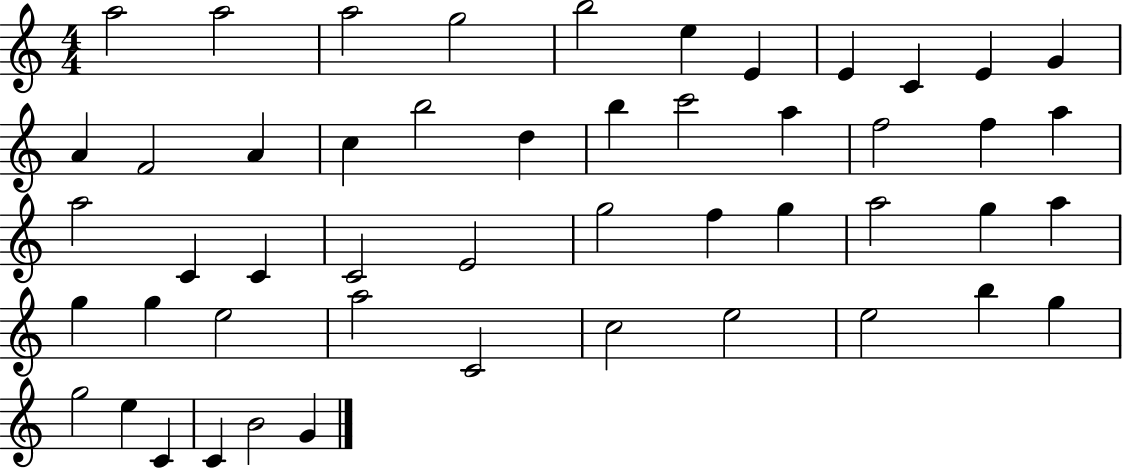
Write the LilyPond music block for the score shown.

{
  \clef treble
  \numericTimeSignature
  \time 4/4
  \key c \major
  a''2 a''2 | a''2 g''2 | b''2 e''4 e'4 | e'4 c'4 e'4 g'4 | \break a'4 f'2 a'4 | c''4 b''2 d''4 | b''4 c'''2 a''4 | f''2 f''4 a''4 | \break a''2 c'4 c'4 | c'2 e'2 | g''2 f''4 g''4 | a''2 g''4 a''4 | \break g''4 g''4 e''2 | a''2 c'2 | c''2 e''2 | e''2 b''4 g''4 | \break g''2 e''4 c'4 | c'4 b'2 g'4 | \bar "|."
}